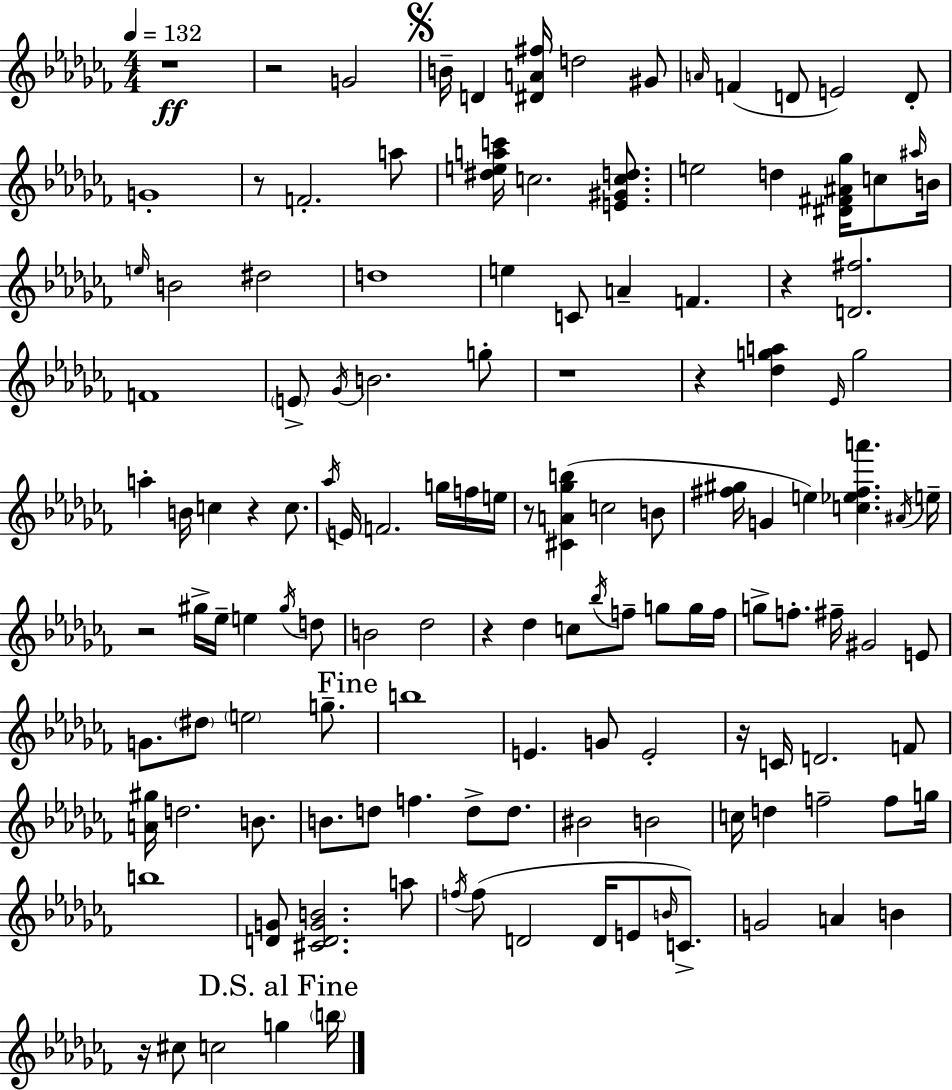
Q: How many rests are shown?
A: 12